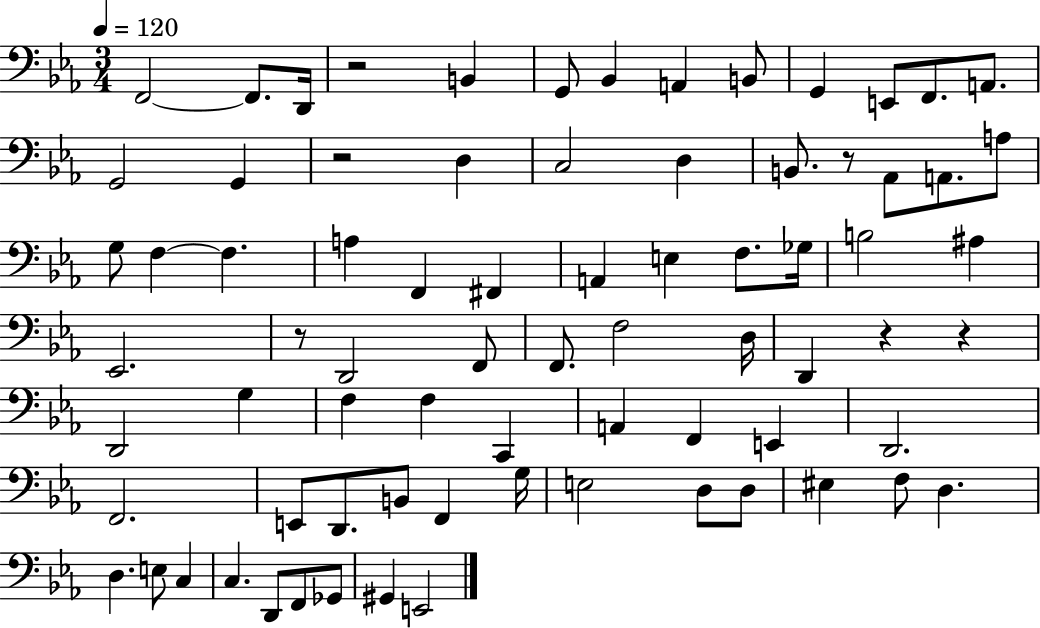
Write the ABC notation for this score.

X:1
T:
M:3/4
L:1/8
Q:1/4=120
K:Eb clef=bass
F,,4- F,,3/2 D,,/2 | z4 =B,,2 | G,, B,,2 =A,,2 =B,, | G,,2 =E,, F,,3/2 =A,,3/2 |
G,,4 G,,2 | z4 D,2 | C,4 D,2 | =B,,3/2 z A,, =A,,3/2 =A, |
G, F,2- F,3 | =A,2 F,,2 ^F,,2 | =A,,2 =E,2 F,3/2 _G,/2 | =B,4 ^A,2 |
E,,6 | z D,,4 F,, | F,,3/2 F,4 D,/2 | D,,2 z2 z2 |
D,,4 G,2 | F,2 F,2 C,,2 | =A,,2 F,,2 =E,,2 | D,,6 |
F,,6 | =E,, D,,3/2 =B,, F,,2 G,/2 | =E,4 D, D, | ^E,2 F, D,3 |
D,3 =E, C,2 | C,3 D,, F,, _G,, | ^G,,2 =E,,4 |]